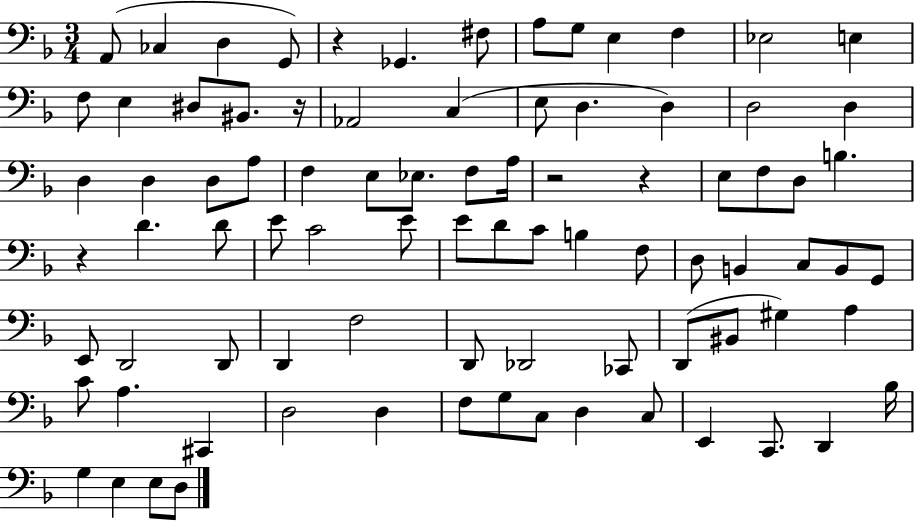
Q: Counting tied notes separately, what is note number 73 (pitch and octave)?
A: C3